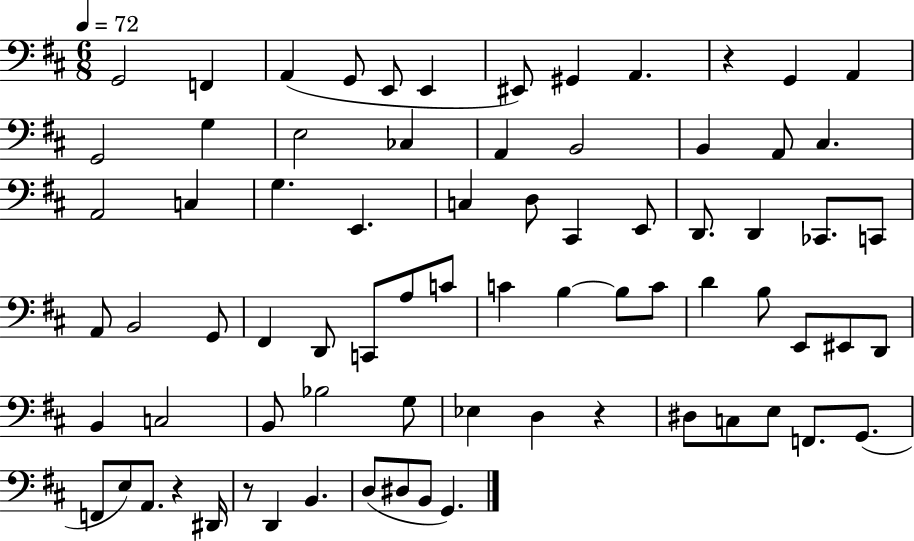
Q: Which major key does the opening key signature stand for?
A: D major